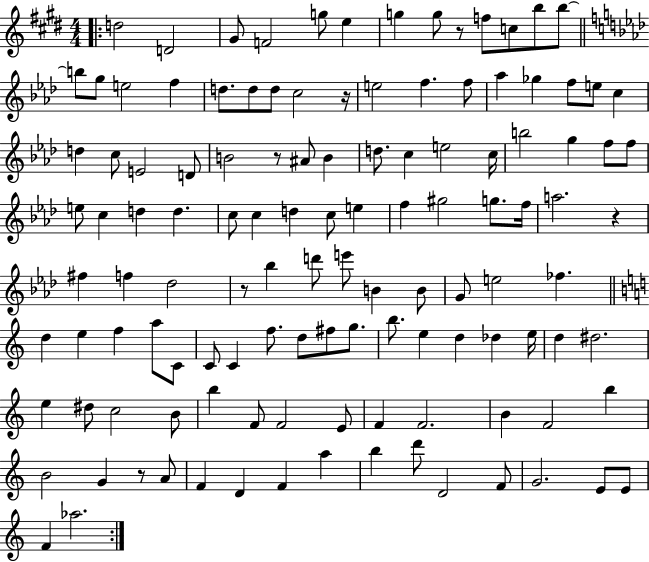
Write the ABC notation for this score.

X:1
T:
M:4/4
L:1/8
K:E
|: =d4 =D4 | G =F4 =g e2 | =g2 =g z =f =c b b- ||
K:Fm
=b g =e4 f2 | =d3/2 =d =d c4 z/2 | =e4 f3 f | a2 _g2 f =e c2 |
=d2 c =E4 =D | =B4 z ^A =B2 | =d3/2 c2 =e4 c/2 | =b4 g2 f f |
=e c2 =d2 =d3 | c c2 =d2 c =e2 | f2 ^g4 =g3/2 f/2 | =a6 z2 |
^f2 =f2 d4 | z b2 =d' =e' =B2 =B | G =e4 _f3 ||
K:Am
d2 e2 f2 a C | C C2 f3/2 d ^f g3/2 | b3/2 e2 d2 _d2 e/2 | d2 ^d6 |
e2 ^d c4 B | b2 F F4 E | F2 F6 | B2 F4 b2 |
B4 G2 z A | F2 D2 F2 a2 | b2 d' D4 F | G6 E E |
F2 _a6 :|